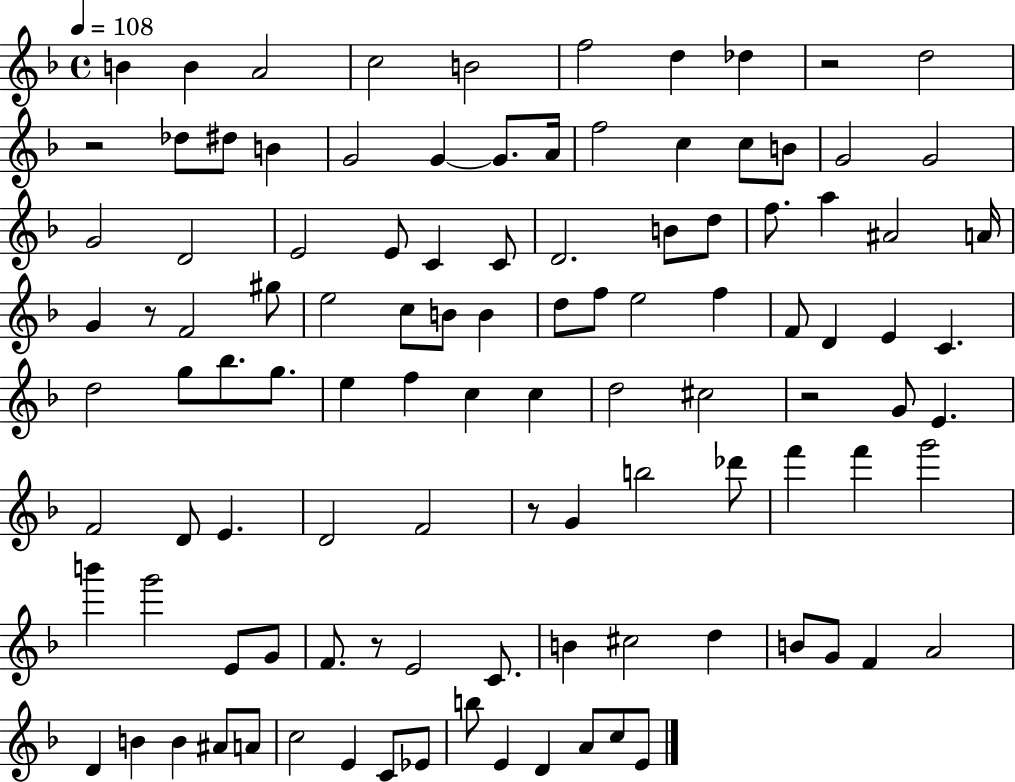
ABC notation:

X:1
T:
M:C
L:1/8
Q:1/4=108
K:F
=B2 =B2 A4 | c4 =B4 | f4 d2 _d2 | z4 d4 |
z4 _d ^d =B2 | G4 G2- G3/2 A/2 | f4 c2 c =B | G4 G4 |
G4 D4 | E4 E C2 C | D6 =B d | f3/2 a2 ^A4 =A/2 |
G2 z F4 ^g | e4 c =B =B2 | d f e4 f2 | F D2 E2 C3 |
d4 g b3/2 g3/2 | e2 f2 c2 c2 | d4 ^c4 | z4 G E3 |
F4 D E3 | D4 F4 | z G2 =b4 _d' | f'2 f'2 g'4 |
=b'2 g'4 E G | F3/2 z E4 C3/2 | =B2 ^c4 d2 | =B G F2 A4 |
D2 =B2 =B2 ^A =A | c4 E2 C _E | =b E2 D2 A c E |]